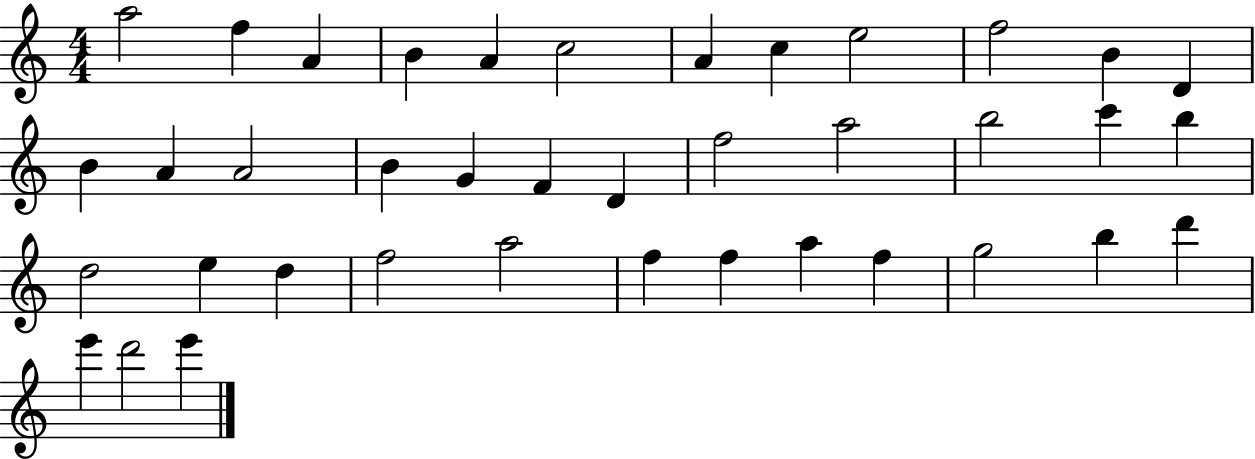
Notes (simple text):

A5/h F5/q A4/q B4/q A4/q C5/h A4/q C5/q E5/h F5/h B4/q D4/q B4/q A4/q A4/h B4/q G4/q F4/q D4/q F5/h A5/h B5/h C6/q B5/q D5/h E5/q D5/q F5/h A5/h F5/q F5/q A5/q F5/q G5/h B5/q D6/q E6/q D6/h E6/q